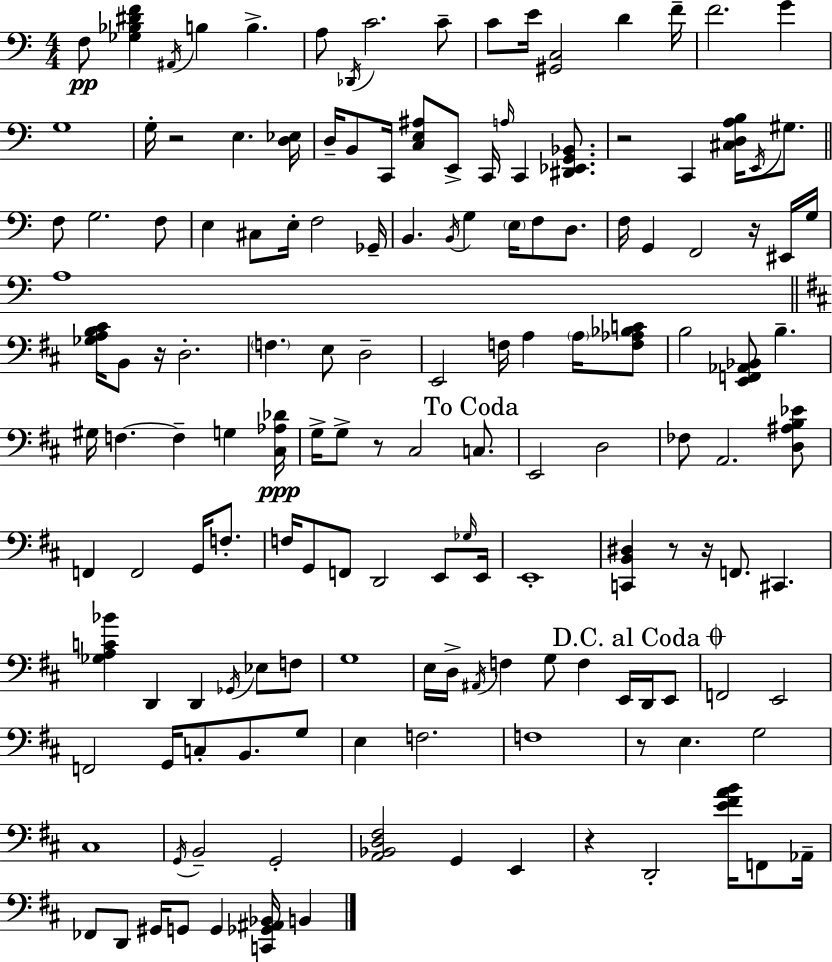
F3/e [Gb3,Bb3,D#4,F4]/q {A#2/s} B3/q B3/q. A3/e {Db2/s} C4/h. C4/e C4/e E4/s [G#2,C3]/h D4/q F4/s F4/h. G4/q G3/w G3/s R/h E3/q. [D3,Eb3]/s D3/s B2/e C2/s [C3,E3,A#3]/e E2/e C2/s {A3/s} C2/q [D#2,Eb2,G2,Bb2]/e. R/h C2/q [C#3,D3,A3,B3]/s {E2/s} G#3/e. F3/e G3/h. F3/e E3/q C#3/e E3/s F3/h Gb2/s B2/q. {B2/s} G3/q E3/s F3/e D3/e. F3/s G2/q F2/h R/s E#2/s G3/s A3/w [Gb3,A3,B3,C#4]/s B2/e R/s D3/h. F3/q. E3/e D3/h E2/h F3/s A3/q A3/s [F3,Ab3,Bb3,C4]/e B3/h [E2,F2,Ab2,Bb2]/e B3/q. G#3/s F3/q. F3/q G3/q [C#3,Ab3,Db4]/s G3/s G3/e R/e C#3/h C3/e. E2/h D3/h Fb3/e A2/h. [D3,A#3,B3,Eb4]/e F2/q F2/h G2/s F3/e. F3/s G2/e F2/e D2/h E2/e {Gb3/s} E2/s E2/w [C2,B2,D#3]/q R/e R/s F2/e. C#2/q. [Gb3,A3,C4,Bb4]/q D2/q D2/q {Gb2/s} Eb3/e F3/e G3/w E3/s D3/s {A#2/s} F3/q G3/e F3/q E2/s D2/s E2/e F2/h E2/h F2/h G2/s C3/e B2/e. G3/e E3/q F3/h. F3/w R/e E3/q. G3/h C#3/w {G2/s} B2/h G2/h [A2,Bb2,D3,F#3]/h G2/q E2/q R/q D2/h [E4,F#4,A4,B4]/s F2/e Ab2/s Fb2/e D2/e G#2/s G2/e G2/q [C2,Gb2,A#2,Bb2]/s B2/q